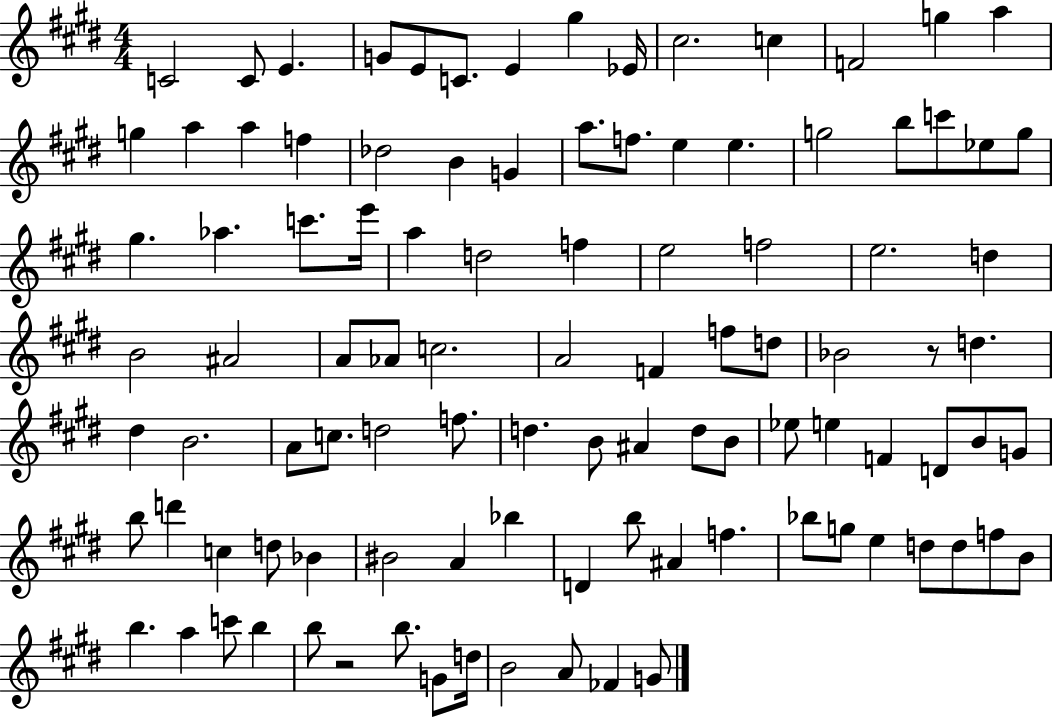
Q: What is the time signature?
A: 4/4